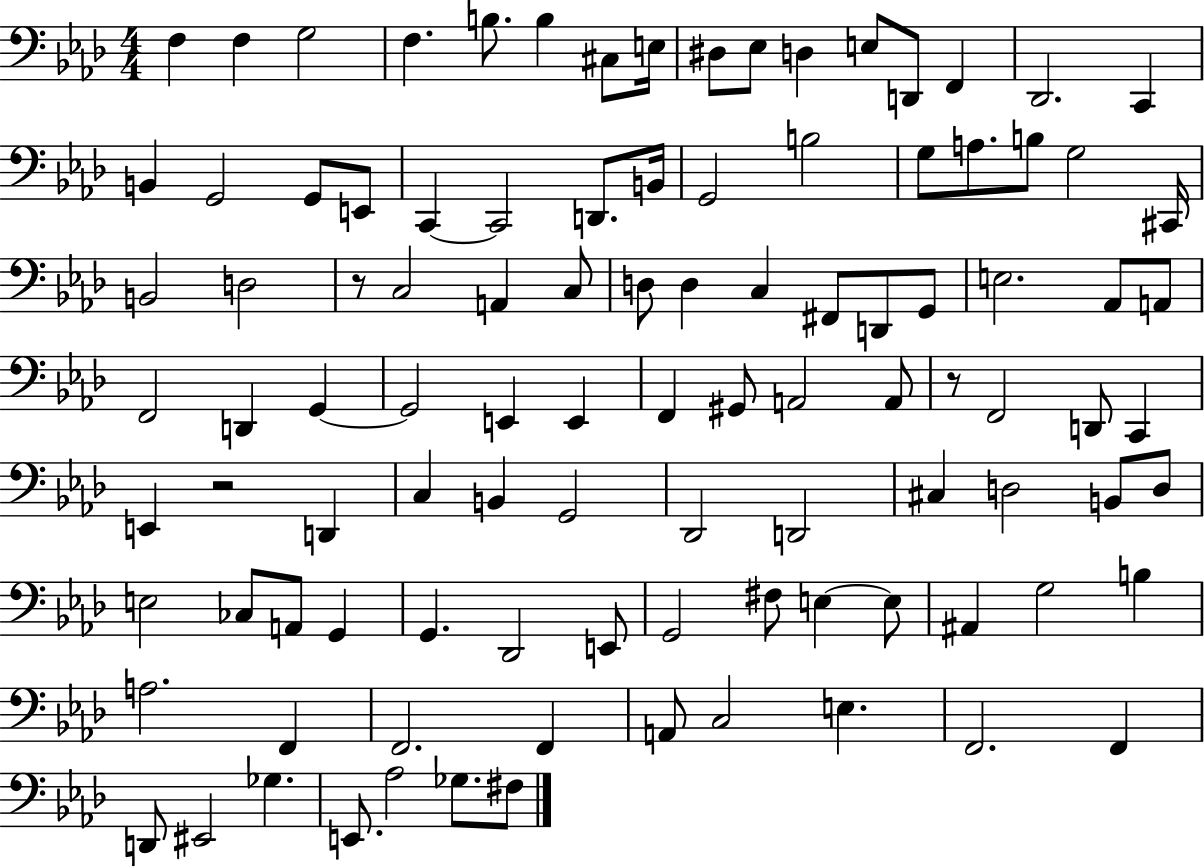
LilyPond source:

{
  \clef bass
  \numericTimeSignature
  \time 4/4
  \key aes \major
  f4 f4 g2 | f4. b8. b4 cis8 e16 | dis8 ees8 d4 e8 d,8 f,4 | des,2. c,4 | \break b,4 g,2 g,8 e,8 | c,4~ c,2 d,8. b,16 | g,2 b2 | g8 a8. b8 g2 cis,16 | \break b,2 d2 | r8 c2 a,4 c8 | d8 d4 c4 fis,8 d,8 g,8 | e2. aes,8 a,8 | \break f,2 d,4 g,4~ | g,2 e,4 e,4 | f,4 gis,8 a,2 a,8 | r8 f,2 d,8 c,4 | \break e,4 r2 d,4 | c4 b,4 g,2 | des,2 d,2 | cis4 d2 b,8 d8 | \break e2 ces8 a,8 g,4 | g,4. des,2 e,8 | g,2 fis8 e4~ e8 | ais,4 g2 b4 | \break a2. f,4 | f,2. f,4 | a,8 c2 e4. | f,2. f,4 | \break d,8 eis,2 ges4. | e,8. aes2 ges8. fis8 | \bar "|."
}